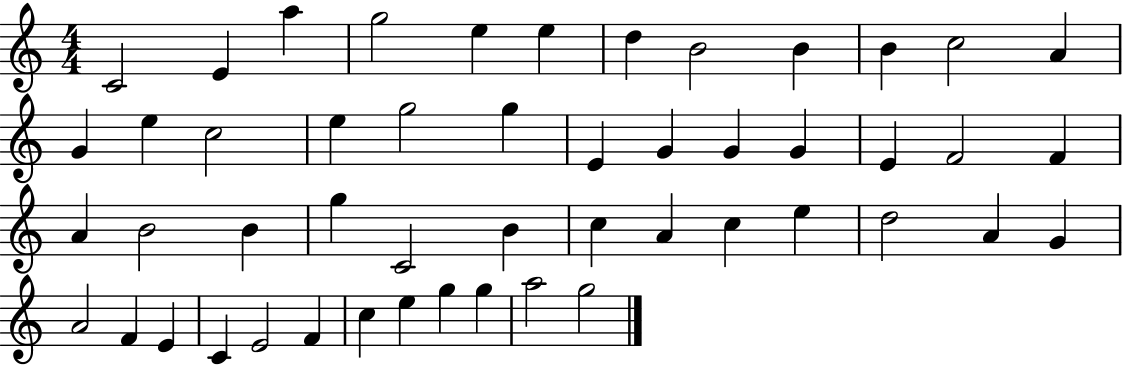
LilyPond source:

{
  \clef treble
  \numericTimeSignature
  \time 4/4
  \key c \major
  c'2 e'4 a''4 | g''2 e''4 e''4 | d''4 b'2 b'4 | b'4 c''2 a'4 | \break g'4 e''4 c''2 | e''4 g''2 g''4 | e'4 g'4 g'4 g'4 | e'4 f'2 f'4 | \break a'4 b'2 b'4 | g''4 c'2 b'4 | c''4 a'4 c''4 e''4 | d''2 a'4 g'4 | \break a'2 f'4 e'4 | c'4 e'2 f'4 | c''4 e''4 g''4 g''4 | a''2 g''2 | \break \bar "|."
}